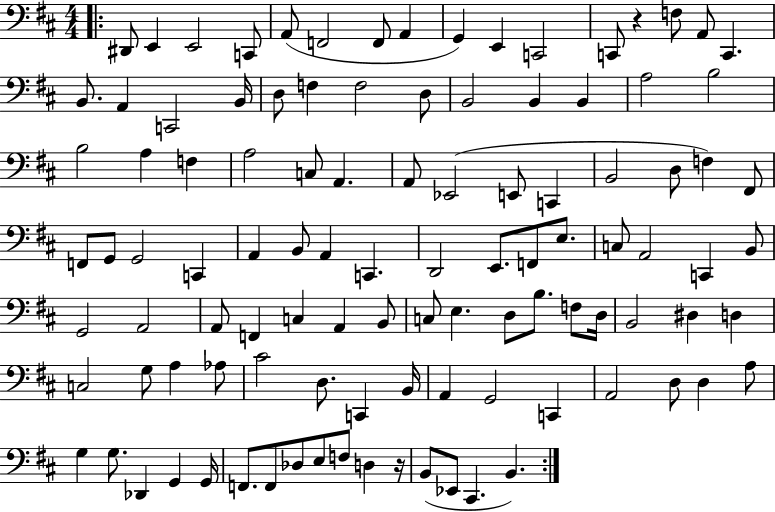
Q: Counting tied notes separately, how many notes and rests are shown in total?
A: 106